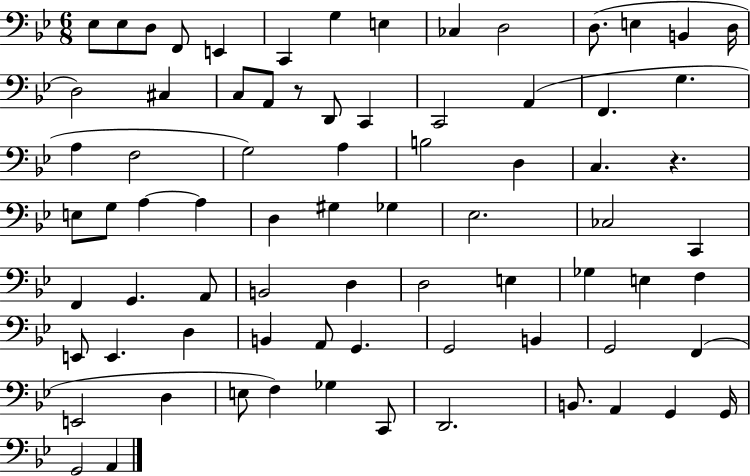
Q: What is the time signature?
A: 6/8